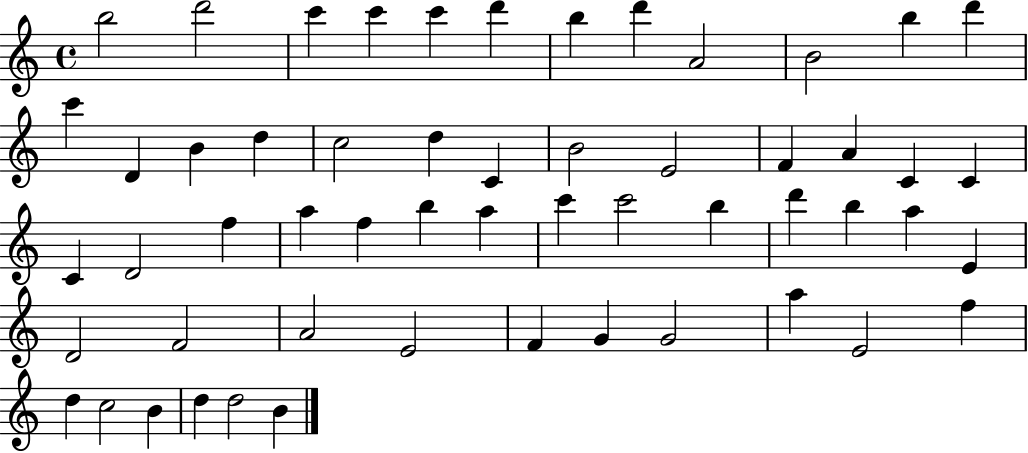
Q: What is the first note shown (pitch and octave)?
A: B5